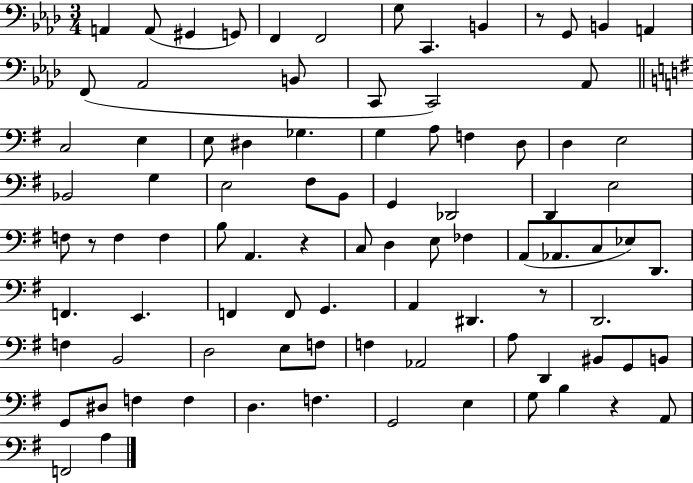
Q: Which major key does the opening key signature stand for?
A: Ab major